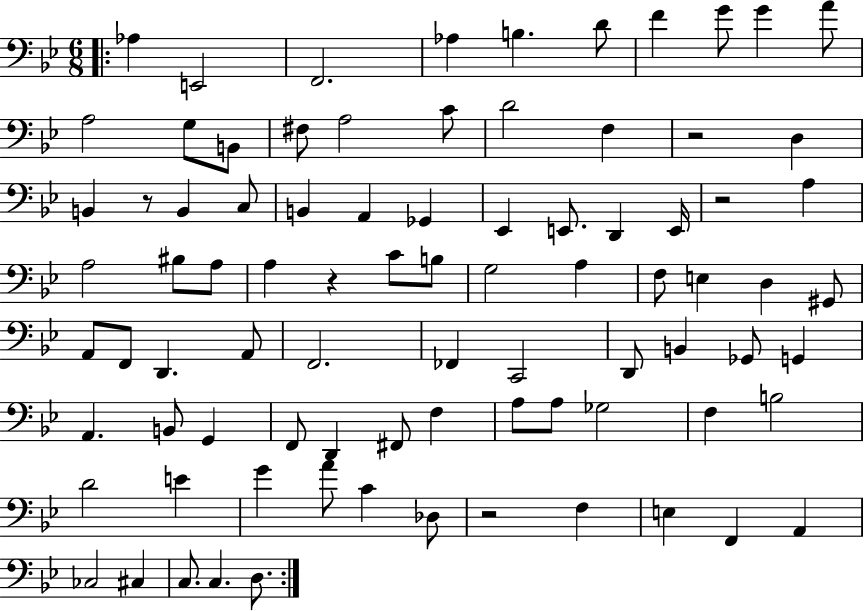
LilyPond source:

{
  \clef bass
  \numericTimeSignature
  \time 6/8
  \key bes \major
  \repeat volta 2 { \bar ".|:" aes4 e,2 | f,2. | aes4 b4. d'8 | f'4 g'8 g'4 a'8 | \break a2 g8 b,8 | fis8 a2 c'8 | d'2 f4 | r2 d4 | \break b,4 r8 b,4 c8 | b,4 a,4 ges,4 | ees,4 e,8. d,4 e,16 | r2 a4 | \break a2 bis8 a8 | a4 r4 c'8 b8 | g2 a4 | f8 e4 d4 gis,8 | \break a,8 f,8 d,4. a,8 | f,2. | fes,4 c,2 | d,8 b,4 ges,8 g,4 | \break a,4. b,8 g,4 | f,8 d,4 fis,8 f4 | a8 a8 ges2 | f4 b2 | \break d'2 e'4 | g'4 a'8 c'4 des8 | r2 f4 | e4 f,4 a,4 | \break ces2 cis4 | c8. c4. d8. | }
}